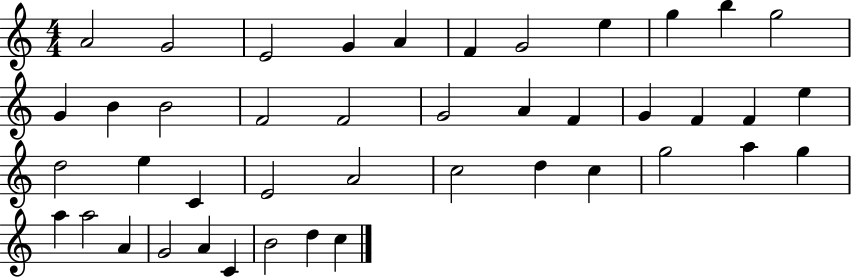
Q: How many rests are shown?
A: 0